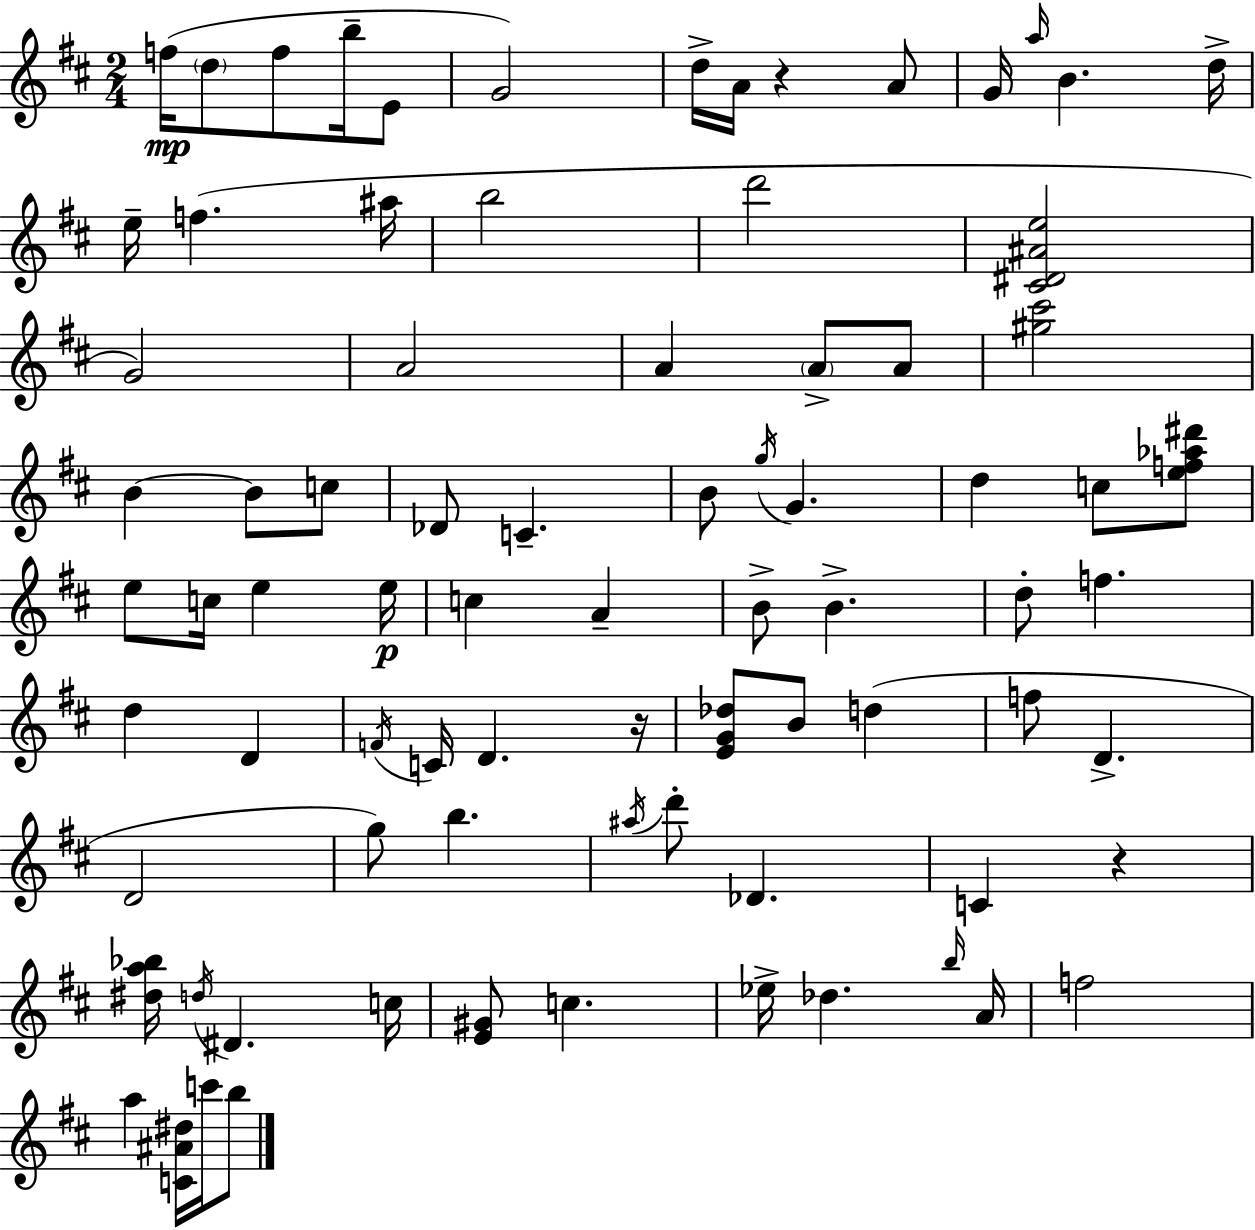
{
  \clef treble
  \numericTimeSignature
  \time 2/4
  \key d \major
  f''16(\mp \parenthesize d''8 f''8 b''16-- e'8 | g'2) | d''16-> a'16 r4 a'8 | g'16 \grace { a''16 } b'4. d''16-> | \break e''16-- f''4.( ais''16 | b''2 | d'''2 | <cis' dis' ais' e''>2 | \break g'2) | a'2 | a'4 \parenthesize a'8-> a'8 | <gis'' cis'''>2 | \break b'4~ b'8 c''8 | des'8 c'4.-- | b'8 \acciaccatura { g''16 } g'4. | d''4 c''8 <e'' f'' aes'' dis'''>8 | \break e''8 c''16 e''4 e''16\p | c''4 a'4-- | b'8-> b'4.-> | d''8-. f''4. | \break d''4 d'4 | \acciaccatura { f'16 } c'16 d'4. r16 | <e' g' des''>8 b'8 d''4( | f''8 d'4.-> | \break d'2 | g''8) b''4. | \acciaccatura { ais''16 } d'''8-. des'4. | c'4 r4 | \break <dis'' a'' bes''>16 \acciaccatura { d''16 } dis'4. c''16 | <e' gis'>8 c''4. | ees''16-> des''4. \grace { b''16 } a'16 | f''2 | \break a''4 <c' ais' dis''>16 c'''16 b''8 | \bar "|."
}